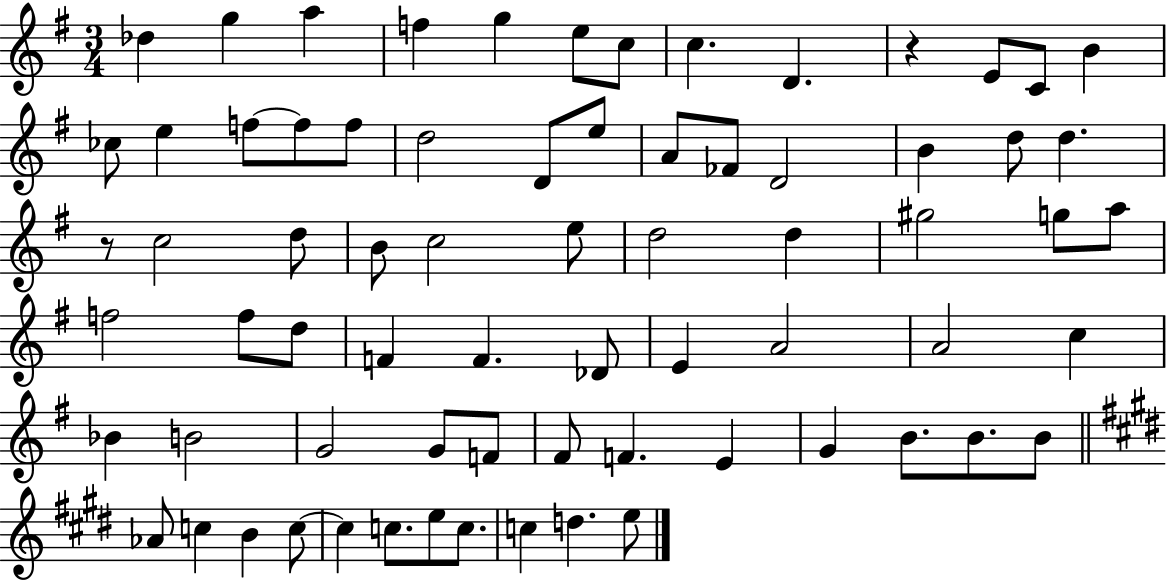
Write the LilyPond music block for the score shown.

{
  \clef treble
  \numericTimeSignature
  \time 3/4
  \key g \major
  des''4 g''4 a''4 | f''4 g''4 e''8 c''8 | c''4. d'4. | r4 e'8 c'8 b'4 | \break ces''8 e''4 f''8~ f''8 f''8 | d''2 d'8 e''8 | a'8 fes'8 d'2 | b'4 d''8 d''4. | \break r8 c''2 d''8 | b'8 c''2 e''8 | d''2 d''4 | gis''2 g''8 a''8 | \break f''2 f''8 d''8 | f'4 f'4. des'8 | e'4 a'2 | a'2 c''4 | \break bes'4 b'2 | g'2 g'8 f'8 | fis'8 f'4. e'4 | g'4 b'8. b'8. b'8 | \break \bar "||" \break \key e \major aes'8 c''4 b'4 c''8~ | c''4 c''8. e''8 c''8. | c''4 d''4. e''8 | \bar "|."
}